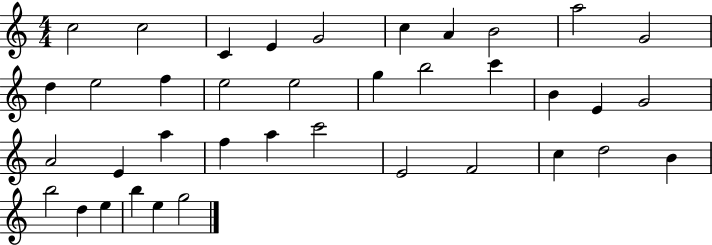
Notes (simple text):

C5/h C5/h C4/q E4/q G4/h C5/q A4/q B4/h A5/h G4/h D5/q E5/h F5/q E5/h E5/h G5/q B5/h C6/q B4/q E4/q G4/h A4/h E4/q A5/q F5/q A5/q C6/h E4/h F4/h C5/q D5/h B4/q B5/h D5/q E5/q B5/q E5/q G5/h